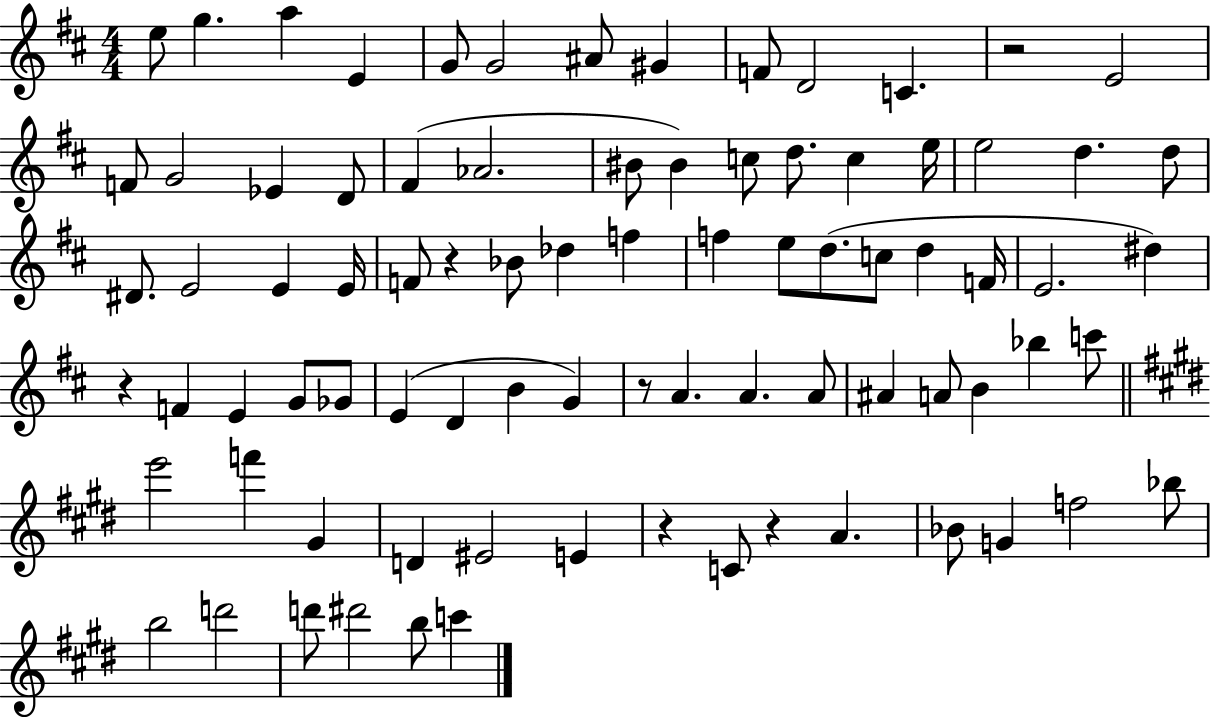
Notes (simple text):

E5/e G5/q. A5/q E4/q G4/e G4/h A#4/e G#4/q F4/e D4/h C4/q. R/h E4/h F4/e G4/h Eb4/q D4/e F#4/q Ab4/h. B#4/e B#4/q C5/e D5/e. C5/q E5/s E5/h D5/q. D5/e D#4/e. E4/h E4/q E4/s F4/e R/q Bb4/e Db5/q F5/q F5/q E5/e D5/e. C5/e D5/q F4/s E4/h. D#5/q R/q F4/q E4/q G4/e Gb4/e E4/q D4/q B4/q G4/q R/e A4/q. A4/q. A4/e A#4/q A4/e B4/q Bb5/q C6/e E6/h F6/q G#4/q D4/q E#4/h E4/q R/q C4/e R/q A4/q. Bb4/e G4/q F5/h Bb5/e B5/h D6/h D6/e D#6/h B5/e C6/q